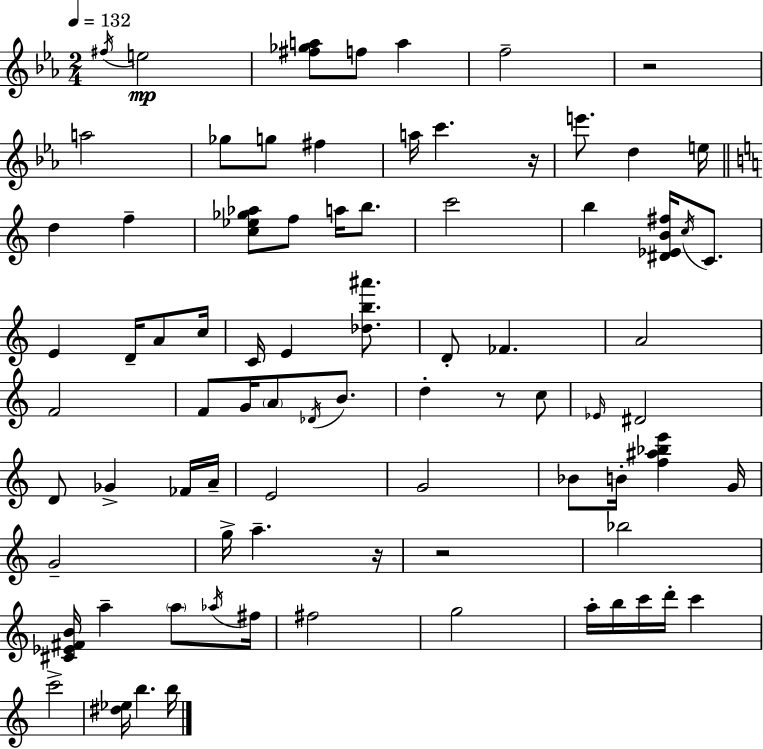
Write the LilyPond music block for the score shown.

{
  \clef treble
  \numericTimeSignature
  \time 2/4
  \key ees \major
  \tempo 4 = 132
  \acciaccatura { fis''16 }\mp e''2 | <fis'' ges'' a''>8 f''8 a''4 | f''2-- | r2 | \break a''2 | ges''8 g''8 fis''4 | a''16 c'''4. r16 | e'''8. d''4 e''16 | \break \bar "||" \break \key a \minor d''4 f''4-- | <c'' ees'' ges'' aes''>8 f''8 a''16 b''8. | c'''2 | b''4 <dis' ees' b' fis''>16 \acciaccatura { c''16 } c'8. | \break e'4 d'16-- a'8 c''16 | c'16 e'4 <des'' b'' ais'''>8. | d'8-. fes'4. | a'2 | \break f'2 | f'8 g'16 \parenthesize a'8 \acciaccatura { des'16 } b'8. | d''4-. r8 c''8 | \grace { ees'16 } dis'2 | \break d'8 ges'4-> fes'16 a'16-- | e'2 | g'2 | bes'8 b'16-. <f'' ais'' bes'' e'''>4 g'16 | \break g'2-- | g''16-> a''4.-- r16 | r2 | bes''2 | \break <cis' ees' fis' b'>16 a''4-- \parenthesize a''8 \acciaccatura { aes''16 } fis''16 | fis''2 | g''2 | a''16-. b''16 c'''16 d'''16-. c'''4 | \break c'''2-> | <dis'' ees''>16 b''4. b''16 | \bar "|."
}